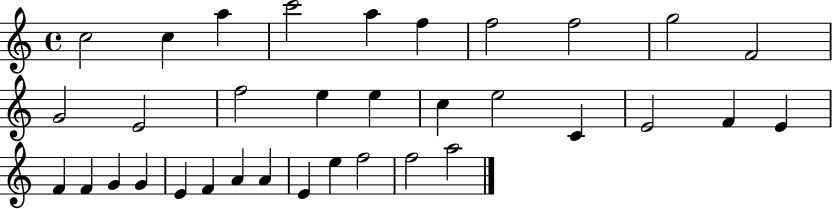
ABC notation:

X:1
T:
M:C
L:1/8
K:C
c4 c2 a2 | c'4 a2 f2 | f4 f4 | g4 F4 |
G4 E4 | f4 e2 e2 | c2 e4 C2 | E4 F2 E2 |
F2 F2 G2 G2 | E2 F2 A2 A2 | E2 e2 f4 | f4 a4 |]